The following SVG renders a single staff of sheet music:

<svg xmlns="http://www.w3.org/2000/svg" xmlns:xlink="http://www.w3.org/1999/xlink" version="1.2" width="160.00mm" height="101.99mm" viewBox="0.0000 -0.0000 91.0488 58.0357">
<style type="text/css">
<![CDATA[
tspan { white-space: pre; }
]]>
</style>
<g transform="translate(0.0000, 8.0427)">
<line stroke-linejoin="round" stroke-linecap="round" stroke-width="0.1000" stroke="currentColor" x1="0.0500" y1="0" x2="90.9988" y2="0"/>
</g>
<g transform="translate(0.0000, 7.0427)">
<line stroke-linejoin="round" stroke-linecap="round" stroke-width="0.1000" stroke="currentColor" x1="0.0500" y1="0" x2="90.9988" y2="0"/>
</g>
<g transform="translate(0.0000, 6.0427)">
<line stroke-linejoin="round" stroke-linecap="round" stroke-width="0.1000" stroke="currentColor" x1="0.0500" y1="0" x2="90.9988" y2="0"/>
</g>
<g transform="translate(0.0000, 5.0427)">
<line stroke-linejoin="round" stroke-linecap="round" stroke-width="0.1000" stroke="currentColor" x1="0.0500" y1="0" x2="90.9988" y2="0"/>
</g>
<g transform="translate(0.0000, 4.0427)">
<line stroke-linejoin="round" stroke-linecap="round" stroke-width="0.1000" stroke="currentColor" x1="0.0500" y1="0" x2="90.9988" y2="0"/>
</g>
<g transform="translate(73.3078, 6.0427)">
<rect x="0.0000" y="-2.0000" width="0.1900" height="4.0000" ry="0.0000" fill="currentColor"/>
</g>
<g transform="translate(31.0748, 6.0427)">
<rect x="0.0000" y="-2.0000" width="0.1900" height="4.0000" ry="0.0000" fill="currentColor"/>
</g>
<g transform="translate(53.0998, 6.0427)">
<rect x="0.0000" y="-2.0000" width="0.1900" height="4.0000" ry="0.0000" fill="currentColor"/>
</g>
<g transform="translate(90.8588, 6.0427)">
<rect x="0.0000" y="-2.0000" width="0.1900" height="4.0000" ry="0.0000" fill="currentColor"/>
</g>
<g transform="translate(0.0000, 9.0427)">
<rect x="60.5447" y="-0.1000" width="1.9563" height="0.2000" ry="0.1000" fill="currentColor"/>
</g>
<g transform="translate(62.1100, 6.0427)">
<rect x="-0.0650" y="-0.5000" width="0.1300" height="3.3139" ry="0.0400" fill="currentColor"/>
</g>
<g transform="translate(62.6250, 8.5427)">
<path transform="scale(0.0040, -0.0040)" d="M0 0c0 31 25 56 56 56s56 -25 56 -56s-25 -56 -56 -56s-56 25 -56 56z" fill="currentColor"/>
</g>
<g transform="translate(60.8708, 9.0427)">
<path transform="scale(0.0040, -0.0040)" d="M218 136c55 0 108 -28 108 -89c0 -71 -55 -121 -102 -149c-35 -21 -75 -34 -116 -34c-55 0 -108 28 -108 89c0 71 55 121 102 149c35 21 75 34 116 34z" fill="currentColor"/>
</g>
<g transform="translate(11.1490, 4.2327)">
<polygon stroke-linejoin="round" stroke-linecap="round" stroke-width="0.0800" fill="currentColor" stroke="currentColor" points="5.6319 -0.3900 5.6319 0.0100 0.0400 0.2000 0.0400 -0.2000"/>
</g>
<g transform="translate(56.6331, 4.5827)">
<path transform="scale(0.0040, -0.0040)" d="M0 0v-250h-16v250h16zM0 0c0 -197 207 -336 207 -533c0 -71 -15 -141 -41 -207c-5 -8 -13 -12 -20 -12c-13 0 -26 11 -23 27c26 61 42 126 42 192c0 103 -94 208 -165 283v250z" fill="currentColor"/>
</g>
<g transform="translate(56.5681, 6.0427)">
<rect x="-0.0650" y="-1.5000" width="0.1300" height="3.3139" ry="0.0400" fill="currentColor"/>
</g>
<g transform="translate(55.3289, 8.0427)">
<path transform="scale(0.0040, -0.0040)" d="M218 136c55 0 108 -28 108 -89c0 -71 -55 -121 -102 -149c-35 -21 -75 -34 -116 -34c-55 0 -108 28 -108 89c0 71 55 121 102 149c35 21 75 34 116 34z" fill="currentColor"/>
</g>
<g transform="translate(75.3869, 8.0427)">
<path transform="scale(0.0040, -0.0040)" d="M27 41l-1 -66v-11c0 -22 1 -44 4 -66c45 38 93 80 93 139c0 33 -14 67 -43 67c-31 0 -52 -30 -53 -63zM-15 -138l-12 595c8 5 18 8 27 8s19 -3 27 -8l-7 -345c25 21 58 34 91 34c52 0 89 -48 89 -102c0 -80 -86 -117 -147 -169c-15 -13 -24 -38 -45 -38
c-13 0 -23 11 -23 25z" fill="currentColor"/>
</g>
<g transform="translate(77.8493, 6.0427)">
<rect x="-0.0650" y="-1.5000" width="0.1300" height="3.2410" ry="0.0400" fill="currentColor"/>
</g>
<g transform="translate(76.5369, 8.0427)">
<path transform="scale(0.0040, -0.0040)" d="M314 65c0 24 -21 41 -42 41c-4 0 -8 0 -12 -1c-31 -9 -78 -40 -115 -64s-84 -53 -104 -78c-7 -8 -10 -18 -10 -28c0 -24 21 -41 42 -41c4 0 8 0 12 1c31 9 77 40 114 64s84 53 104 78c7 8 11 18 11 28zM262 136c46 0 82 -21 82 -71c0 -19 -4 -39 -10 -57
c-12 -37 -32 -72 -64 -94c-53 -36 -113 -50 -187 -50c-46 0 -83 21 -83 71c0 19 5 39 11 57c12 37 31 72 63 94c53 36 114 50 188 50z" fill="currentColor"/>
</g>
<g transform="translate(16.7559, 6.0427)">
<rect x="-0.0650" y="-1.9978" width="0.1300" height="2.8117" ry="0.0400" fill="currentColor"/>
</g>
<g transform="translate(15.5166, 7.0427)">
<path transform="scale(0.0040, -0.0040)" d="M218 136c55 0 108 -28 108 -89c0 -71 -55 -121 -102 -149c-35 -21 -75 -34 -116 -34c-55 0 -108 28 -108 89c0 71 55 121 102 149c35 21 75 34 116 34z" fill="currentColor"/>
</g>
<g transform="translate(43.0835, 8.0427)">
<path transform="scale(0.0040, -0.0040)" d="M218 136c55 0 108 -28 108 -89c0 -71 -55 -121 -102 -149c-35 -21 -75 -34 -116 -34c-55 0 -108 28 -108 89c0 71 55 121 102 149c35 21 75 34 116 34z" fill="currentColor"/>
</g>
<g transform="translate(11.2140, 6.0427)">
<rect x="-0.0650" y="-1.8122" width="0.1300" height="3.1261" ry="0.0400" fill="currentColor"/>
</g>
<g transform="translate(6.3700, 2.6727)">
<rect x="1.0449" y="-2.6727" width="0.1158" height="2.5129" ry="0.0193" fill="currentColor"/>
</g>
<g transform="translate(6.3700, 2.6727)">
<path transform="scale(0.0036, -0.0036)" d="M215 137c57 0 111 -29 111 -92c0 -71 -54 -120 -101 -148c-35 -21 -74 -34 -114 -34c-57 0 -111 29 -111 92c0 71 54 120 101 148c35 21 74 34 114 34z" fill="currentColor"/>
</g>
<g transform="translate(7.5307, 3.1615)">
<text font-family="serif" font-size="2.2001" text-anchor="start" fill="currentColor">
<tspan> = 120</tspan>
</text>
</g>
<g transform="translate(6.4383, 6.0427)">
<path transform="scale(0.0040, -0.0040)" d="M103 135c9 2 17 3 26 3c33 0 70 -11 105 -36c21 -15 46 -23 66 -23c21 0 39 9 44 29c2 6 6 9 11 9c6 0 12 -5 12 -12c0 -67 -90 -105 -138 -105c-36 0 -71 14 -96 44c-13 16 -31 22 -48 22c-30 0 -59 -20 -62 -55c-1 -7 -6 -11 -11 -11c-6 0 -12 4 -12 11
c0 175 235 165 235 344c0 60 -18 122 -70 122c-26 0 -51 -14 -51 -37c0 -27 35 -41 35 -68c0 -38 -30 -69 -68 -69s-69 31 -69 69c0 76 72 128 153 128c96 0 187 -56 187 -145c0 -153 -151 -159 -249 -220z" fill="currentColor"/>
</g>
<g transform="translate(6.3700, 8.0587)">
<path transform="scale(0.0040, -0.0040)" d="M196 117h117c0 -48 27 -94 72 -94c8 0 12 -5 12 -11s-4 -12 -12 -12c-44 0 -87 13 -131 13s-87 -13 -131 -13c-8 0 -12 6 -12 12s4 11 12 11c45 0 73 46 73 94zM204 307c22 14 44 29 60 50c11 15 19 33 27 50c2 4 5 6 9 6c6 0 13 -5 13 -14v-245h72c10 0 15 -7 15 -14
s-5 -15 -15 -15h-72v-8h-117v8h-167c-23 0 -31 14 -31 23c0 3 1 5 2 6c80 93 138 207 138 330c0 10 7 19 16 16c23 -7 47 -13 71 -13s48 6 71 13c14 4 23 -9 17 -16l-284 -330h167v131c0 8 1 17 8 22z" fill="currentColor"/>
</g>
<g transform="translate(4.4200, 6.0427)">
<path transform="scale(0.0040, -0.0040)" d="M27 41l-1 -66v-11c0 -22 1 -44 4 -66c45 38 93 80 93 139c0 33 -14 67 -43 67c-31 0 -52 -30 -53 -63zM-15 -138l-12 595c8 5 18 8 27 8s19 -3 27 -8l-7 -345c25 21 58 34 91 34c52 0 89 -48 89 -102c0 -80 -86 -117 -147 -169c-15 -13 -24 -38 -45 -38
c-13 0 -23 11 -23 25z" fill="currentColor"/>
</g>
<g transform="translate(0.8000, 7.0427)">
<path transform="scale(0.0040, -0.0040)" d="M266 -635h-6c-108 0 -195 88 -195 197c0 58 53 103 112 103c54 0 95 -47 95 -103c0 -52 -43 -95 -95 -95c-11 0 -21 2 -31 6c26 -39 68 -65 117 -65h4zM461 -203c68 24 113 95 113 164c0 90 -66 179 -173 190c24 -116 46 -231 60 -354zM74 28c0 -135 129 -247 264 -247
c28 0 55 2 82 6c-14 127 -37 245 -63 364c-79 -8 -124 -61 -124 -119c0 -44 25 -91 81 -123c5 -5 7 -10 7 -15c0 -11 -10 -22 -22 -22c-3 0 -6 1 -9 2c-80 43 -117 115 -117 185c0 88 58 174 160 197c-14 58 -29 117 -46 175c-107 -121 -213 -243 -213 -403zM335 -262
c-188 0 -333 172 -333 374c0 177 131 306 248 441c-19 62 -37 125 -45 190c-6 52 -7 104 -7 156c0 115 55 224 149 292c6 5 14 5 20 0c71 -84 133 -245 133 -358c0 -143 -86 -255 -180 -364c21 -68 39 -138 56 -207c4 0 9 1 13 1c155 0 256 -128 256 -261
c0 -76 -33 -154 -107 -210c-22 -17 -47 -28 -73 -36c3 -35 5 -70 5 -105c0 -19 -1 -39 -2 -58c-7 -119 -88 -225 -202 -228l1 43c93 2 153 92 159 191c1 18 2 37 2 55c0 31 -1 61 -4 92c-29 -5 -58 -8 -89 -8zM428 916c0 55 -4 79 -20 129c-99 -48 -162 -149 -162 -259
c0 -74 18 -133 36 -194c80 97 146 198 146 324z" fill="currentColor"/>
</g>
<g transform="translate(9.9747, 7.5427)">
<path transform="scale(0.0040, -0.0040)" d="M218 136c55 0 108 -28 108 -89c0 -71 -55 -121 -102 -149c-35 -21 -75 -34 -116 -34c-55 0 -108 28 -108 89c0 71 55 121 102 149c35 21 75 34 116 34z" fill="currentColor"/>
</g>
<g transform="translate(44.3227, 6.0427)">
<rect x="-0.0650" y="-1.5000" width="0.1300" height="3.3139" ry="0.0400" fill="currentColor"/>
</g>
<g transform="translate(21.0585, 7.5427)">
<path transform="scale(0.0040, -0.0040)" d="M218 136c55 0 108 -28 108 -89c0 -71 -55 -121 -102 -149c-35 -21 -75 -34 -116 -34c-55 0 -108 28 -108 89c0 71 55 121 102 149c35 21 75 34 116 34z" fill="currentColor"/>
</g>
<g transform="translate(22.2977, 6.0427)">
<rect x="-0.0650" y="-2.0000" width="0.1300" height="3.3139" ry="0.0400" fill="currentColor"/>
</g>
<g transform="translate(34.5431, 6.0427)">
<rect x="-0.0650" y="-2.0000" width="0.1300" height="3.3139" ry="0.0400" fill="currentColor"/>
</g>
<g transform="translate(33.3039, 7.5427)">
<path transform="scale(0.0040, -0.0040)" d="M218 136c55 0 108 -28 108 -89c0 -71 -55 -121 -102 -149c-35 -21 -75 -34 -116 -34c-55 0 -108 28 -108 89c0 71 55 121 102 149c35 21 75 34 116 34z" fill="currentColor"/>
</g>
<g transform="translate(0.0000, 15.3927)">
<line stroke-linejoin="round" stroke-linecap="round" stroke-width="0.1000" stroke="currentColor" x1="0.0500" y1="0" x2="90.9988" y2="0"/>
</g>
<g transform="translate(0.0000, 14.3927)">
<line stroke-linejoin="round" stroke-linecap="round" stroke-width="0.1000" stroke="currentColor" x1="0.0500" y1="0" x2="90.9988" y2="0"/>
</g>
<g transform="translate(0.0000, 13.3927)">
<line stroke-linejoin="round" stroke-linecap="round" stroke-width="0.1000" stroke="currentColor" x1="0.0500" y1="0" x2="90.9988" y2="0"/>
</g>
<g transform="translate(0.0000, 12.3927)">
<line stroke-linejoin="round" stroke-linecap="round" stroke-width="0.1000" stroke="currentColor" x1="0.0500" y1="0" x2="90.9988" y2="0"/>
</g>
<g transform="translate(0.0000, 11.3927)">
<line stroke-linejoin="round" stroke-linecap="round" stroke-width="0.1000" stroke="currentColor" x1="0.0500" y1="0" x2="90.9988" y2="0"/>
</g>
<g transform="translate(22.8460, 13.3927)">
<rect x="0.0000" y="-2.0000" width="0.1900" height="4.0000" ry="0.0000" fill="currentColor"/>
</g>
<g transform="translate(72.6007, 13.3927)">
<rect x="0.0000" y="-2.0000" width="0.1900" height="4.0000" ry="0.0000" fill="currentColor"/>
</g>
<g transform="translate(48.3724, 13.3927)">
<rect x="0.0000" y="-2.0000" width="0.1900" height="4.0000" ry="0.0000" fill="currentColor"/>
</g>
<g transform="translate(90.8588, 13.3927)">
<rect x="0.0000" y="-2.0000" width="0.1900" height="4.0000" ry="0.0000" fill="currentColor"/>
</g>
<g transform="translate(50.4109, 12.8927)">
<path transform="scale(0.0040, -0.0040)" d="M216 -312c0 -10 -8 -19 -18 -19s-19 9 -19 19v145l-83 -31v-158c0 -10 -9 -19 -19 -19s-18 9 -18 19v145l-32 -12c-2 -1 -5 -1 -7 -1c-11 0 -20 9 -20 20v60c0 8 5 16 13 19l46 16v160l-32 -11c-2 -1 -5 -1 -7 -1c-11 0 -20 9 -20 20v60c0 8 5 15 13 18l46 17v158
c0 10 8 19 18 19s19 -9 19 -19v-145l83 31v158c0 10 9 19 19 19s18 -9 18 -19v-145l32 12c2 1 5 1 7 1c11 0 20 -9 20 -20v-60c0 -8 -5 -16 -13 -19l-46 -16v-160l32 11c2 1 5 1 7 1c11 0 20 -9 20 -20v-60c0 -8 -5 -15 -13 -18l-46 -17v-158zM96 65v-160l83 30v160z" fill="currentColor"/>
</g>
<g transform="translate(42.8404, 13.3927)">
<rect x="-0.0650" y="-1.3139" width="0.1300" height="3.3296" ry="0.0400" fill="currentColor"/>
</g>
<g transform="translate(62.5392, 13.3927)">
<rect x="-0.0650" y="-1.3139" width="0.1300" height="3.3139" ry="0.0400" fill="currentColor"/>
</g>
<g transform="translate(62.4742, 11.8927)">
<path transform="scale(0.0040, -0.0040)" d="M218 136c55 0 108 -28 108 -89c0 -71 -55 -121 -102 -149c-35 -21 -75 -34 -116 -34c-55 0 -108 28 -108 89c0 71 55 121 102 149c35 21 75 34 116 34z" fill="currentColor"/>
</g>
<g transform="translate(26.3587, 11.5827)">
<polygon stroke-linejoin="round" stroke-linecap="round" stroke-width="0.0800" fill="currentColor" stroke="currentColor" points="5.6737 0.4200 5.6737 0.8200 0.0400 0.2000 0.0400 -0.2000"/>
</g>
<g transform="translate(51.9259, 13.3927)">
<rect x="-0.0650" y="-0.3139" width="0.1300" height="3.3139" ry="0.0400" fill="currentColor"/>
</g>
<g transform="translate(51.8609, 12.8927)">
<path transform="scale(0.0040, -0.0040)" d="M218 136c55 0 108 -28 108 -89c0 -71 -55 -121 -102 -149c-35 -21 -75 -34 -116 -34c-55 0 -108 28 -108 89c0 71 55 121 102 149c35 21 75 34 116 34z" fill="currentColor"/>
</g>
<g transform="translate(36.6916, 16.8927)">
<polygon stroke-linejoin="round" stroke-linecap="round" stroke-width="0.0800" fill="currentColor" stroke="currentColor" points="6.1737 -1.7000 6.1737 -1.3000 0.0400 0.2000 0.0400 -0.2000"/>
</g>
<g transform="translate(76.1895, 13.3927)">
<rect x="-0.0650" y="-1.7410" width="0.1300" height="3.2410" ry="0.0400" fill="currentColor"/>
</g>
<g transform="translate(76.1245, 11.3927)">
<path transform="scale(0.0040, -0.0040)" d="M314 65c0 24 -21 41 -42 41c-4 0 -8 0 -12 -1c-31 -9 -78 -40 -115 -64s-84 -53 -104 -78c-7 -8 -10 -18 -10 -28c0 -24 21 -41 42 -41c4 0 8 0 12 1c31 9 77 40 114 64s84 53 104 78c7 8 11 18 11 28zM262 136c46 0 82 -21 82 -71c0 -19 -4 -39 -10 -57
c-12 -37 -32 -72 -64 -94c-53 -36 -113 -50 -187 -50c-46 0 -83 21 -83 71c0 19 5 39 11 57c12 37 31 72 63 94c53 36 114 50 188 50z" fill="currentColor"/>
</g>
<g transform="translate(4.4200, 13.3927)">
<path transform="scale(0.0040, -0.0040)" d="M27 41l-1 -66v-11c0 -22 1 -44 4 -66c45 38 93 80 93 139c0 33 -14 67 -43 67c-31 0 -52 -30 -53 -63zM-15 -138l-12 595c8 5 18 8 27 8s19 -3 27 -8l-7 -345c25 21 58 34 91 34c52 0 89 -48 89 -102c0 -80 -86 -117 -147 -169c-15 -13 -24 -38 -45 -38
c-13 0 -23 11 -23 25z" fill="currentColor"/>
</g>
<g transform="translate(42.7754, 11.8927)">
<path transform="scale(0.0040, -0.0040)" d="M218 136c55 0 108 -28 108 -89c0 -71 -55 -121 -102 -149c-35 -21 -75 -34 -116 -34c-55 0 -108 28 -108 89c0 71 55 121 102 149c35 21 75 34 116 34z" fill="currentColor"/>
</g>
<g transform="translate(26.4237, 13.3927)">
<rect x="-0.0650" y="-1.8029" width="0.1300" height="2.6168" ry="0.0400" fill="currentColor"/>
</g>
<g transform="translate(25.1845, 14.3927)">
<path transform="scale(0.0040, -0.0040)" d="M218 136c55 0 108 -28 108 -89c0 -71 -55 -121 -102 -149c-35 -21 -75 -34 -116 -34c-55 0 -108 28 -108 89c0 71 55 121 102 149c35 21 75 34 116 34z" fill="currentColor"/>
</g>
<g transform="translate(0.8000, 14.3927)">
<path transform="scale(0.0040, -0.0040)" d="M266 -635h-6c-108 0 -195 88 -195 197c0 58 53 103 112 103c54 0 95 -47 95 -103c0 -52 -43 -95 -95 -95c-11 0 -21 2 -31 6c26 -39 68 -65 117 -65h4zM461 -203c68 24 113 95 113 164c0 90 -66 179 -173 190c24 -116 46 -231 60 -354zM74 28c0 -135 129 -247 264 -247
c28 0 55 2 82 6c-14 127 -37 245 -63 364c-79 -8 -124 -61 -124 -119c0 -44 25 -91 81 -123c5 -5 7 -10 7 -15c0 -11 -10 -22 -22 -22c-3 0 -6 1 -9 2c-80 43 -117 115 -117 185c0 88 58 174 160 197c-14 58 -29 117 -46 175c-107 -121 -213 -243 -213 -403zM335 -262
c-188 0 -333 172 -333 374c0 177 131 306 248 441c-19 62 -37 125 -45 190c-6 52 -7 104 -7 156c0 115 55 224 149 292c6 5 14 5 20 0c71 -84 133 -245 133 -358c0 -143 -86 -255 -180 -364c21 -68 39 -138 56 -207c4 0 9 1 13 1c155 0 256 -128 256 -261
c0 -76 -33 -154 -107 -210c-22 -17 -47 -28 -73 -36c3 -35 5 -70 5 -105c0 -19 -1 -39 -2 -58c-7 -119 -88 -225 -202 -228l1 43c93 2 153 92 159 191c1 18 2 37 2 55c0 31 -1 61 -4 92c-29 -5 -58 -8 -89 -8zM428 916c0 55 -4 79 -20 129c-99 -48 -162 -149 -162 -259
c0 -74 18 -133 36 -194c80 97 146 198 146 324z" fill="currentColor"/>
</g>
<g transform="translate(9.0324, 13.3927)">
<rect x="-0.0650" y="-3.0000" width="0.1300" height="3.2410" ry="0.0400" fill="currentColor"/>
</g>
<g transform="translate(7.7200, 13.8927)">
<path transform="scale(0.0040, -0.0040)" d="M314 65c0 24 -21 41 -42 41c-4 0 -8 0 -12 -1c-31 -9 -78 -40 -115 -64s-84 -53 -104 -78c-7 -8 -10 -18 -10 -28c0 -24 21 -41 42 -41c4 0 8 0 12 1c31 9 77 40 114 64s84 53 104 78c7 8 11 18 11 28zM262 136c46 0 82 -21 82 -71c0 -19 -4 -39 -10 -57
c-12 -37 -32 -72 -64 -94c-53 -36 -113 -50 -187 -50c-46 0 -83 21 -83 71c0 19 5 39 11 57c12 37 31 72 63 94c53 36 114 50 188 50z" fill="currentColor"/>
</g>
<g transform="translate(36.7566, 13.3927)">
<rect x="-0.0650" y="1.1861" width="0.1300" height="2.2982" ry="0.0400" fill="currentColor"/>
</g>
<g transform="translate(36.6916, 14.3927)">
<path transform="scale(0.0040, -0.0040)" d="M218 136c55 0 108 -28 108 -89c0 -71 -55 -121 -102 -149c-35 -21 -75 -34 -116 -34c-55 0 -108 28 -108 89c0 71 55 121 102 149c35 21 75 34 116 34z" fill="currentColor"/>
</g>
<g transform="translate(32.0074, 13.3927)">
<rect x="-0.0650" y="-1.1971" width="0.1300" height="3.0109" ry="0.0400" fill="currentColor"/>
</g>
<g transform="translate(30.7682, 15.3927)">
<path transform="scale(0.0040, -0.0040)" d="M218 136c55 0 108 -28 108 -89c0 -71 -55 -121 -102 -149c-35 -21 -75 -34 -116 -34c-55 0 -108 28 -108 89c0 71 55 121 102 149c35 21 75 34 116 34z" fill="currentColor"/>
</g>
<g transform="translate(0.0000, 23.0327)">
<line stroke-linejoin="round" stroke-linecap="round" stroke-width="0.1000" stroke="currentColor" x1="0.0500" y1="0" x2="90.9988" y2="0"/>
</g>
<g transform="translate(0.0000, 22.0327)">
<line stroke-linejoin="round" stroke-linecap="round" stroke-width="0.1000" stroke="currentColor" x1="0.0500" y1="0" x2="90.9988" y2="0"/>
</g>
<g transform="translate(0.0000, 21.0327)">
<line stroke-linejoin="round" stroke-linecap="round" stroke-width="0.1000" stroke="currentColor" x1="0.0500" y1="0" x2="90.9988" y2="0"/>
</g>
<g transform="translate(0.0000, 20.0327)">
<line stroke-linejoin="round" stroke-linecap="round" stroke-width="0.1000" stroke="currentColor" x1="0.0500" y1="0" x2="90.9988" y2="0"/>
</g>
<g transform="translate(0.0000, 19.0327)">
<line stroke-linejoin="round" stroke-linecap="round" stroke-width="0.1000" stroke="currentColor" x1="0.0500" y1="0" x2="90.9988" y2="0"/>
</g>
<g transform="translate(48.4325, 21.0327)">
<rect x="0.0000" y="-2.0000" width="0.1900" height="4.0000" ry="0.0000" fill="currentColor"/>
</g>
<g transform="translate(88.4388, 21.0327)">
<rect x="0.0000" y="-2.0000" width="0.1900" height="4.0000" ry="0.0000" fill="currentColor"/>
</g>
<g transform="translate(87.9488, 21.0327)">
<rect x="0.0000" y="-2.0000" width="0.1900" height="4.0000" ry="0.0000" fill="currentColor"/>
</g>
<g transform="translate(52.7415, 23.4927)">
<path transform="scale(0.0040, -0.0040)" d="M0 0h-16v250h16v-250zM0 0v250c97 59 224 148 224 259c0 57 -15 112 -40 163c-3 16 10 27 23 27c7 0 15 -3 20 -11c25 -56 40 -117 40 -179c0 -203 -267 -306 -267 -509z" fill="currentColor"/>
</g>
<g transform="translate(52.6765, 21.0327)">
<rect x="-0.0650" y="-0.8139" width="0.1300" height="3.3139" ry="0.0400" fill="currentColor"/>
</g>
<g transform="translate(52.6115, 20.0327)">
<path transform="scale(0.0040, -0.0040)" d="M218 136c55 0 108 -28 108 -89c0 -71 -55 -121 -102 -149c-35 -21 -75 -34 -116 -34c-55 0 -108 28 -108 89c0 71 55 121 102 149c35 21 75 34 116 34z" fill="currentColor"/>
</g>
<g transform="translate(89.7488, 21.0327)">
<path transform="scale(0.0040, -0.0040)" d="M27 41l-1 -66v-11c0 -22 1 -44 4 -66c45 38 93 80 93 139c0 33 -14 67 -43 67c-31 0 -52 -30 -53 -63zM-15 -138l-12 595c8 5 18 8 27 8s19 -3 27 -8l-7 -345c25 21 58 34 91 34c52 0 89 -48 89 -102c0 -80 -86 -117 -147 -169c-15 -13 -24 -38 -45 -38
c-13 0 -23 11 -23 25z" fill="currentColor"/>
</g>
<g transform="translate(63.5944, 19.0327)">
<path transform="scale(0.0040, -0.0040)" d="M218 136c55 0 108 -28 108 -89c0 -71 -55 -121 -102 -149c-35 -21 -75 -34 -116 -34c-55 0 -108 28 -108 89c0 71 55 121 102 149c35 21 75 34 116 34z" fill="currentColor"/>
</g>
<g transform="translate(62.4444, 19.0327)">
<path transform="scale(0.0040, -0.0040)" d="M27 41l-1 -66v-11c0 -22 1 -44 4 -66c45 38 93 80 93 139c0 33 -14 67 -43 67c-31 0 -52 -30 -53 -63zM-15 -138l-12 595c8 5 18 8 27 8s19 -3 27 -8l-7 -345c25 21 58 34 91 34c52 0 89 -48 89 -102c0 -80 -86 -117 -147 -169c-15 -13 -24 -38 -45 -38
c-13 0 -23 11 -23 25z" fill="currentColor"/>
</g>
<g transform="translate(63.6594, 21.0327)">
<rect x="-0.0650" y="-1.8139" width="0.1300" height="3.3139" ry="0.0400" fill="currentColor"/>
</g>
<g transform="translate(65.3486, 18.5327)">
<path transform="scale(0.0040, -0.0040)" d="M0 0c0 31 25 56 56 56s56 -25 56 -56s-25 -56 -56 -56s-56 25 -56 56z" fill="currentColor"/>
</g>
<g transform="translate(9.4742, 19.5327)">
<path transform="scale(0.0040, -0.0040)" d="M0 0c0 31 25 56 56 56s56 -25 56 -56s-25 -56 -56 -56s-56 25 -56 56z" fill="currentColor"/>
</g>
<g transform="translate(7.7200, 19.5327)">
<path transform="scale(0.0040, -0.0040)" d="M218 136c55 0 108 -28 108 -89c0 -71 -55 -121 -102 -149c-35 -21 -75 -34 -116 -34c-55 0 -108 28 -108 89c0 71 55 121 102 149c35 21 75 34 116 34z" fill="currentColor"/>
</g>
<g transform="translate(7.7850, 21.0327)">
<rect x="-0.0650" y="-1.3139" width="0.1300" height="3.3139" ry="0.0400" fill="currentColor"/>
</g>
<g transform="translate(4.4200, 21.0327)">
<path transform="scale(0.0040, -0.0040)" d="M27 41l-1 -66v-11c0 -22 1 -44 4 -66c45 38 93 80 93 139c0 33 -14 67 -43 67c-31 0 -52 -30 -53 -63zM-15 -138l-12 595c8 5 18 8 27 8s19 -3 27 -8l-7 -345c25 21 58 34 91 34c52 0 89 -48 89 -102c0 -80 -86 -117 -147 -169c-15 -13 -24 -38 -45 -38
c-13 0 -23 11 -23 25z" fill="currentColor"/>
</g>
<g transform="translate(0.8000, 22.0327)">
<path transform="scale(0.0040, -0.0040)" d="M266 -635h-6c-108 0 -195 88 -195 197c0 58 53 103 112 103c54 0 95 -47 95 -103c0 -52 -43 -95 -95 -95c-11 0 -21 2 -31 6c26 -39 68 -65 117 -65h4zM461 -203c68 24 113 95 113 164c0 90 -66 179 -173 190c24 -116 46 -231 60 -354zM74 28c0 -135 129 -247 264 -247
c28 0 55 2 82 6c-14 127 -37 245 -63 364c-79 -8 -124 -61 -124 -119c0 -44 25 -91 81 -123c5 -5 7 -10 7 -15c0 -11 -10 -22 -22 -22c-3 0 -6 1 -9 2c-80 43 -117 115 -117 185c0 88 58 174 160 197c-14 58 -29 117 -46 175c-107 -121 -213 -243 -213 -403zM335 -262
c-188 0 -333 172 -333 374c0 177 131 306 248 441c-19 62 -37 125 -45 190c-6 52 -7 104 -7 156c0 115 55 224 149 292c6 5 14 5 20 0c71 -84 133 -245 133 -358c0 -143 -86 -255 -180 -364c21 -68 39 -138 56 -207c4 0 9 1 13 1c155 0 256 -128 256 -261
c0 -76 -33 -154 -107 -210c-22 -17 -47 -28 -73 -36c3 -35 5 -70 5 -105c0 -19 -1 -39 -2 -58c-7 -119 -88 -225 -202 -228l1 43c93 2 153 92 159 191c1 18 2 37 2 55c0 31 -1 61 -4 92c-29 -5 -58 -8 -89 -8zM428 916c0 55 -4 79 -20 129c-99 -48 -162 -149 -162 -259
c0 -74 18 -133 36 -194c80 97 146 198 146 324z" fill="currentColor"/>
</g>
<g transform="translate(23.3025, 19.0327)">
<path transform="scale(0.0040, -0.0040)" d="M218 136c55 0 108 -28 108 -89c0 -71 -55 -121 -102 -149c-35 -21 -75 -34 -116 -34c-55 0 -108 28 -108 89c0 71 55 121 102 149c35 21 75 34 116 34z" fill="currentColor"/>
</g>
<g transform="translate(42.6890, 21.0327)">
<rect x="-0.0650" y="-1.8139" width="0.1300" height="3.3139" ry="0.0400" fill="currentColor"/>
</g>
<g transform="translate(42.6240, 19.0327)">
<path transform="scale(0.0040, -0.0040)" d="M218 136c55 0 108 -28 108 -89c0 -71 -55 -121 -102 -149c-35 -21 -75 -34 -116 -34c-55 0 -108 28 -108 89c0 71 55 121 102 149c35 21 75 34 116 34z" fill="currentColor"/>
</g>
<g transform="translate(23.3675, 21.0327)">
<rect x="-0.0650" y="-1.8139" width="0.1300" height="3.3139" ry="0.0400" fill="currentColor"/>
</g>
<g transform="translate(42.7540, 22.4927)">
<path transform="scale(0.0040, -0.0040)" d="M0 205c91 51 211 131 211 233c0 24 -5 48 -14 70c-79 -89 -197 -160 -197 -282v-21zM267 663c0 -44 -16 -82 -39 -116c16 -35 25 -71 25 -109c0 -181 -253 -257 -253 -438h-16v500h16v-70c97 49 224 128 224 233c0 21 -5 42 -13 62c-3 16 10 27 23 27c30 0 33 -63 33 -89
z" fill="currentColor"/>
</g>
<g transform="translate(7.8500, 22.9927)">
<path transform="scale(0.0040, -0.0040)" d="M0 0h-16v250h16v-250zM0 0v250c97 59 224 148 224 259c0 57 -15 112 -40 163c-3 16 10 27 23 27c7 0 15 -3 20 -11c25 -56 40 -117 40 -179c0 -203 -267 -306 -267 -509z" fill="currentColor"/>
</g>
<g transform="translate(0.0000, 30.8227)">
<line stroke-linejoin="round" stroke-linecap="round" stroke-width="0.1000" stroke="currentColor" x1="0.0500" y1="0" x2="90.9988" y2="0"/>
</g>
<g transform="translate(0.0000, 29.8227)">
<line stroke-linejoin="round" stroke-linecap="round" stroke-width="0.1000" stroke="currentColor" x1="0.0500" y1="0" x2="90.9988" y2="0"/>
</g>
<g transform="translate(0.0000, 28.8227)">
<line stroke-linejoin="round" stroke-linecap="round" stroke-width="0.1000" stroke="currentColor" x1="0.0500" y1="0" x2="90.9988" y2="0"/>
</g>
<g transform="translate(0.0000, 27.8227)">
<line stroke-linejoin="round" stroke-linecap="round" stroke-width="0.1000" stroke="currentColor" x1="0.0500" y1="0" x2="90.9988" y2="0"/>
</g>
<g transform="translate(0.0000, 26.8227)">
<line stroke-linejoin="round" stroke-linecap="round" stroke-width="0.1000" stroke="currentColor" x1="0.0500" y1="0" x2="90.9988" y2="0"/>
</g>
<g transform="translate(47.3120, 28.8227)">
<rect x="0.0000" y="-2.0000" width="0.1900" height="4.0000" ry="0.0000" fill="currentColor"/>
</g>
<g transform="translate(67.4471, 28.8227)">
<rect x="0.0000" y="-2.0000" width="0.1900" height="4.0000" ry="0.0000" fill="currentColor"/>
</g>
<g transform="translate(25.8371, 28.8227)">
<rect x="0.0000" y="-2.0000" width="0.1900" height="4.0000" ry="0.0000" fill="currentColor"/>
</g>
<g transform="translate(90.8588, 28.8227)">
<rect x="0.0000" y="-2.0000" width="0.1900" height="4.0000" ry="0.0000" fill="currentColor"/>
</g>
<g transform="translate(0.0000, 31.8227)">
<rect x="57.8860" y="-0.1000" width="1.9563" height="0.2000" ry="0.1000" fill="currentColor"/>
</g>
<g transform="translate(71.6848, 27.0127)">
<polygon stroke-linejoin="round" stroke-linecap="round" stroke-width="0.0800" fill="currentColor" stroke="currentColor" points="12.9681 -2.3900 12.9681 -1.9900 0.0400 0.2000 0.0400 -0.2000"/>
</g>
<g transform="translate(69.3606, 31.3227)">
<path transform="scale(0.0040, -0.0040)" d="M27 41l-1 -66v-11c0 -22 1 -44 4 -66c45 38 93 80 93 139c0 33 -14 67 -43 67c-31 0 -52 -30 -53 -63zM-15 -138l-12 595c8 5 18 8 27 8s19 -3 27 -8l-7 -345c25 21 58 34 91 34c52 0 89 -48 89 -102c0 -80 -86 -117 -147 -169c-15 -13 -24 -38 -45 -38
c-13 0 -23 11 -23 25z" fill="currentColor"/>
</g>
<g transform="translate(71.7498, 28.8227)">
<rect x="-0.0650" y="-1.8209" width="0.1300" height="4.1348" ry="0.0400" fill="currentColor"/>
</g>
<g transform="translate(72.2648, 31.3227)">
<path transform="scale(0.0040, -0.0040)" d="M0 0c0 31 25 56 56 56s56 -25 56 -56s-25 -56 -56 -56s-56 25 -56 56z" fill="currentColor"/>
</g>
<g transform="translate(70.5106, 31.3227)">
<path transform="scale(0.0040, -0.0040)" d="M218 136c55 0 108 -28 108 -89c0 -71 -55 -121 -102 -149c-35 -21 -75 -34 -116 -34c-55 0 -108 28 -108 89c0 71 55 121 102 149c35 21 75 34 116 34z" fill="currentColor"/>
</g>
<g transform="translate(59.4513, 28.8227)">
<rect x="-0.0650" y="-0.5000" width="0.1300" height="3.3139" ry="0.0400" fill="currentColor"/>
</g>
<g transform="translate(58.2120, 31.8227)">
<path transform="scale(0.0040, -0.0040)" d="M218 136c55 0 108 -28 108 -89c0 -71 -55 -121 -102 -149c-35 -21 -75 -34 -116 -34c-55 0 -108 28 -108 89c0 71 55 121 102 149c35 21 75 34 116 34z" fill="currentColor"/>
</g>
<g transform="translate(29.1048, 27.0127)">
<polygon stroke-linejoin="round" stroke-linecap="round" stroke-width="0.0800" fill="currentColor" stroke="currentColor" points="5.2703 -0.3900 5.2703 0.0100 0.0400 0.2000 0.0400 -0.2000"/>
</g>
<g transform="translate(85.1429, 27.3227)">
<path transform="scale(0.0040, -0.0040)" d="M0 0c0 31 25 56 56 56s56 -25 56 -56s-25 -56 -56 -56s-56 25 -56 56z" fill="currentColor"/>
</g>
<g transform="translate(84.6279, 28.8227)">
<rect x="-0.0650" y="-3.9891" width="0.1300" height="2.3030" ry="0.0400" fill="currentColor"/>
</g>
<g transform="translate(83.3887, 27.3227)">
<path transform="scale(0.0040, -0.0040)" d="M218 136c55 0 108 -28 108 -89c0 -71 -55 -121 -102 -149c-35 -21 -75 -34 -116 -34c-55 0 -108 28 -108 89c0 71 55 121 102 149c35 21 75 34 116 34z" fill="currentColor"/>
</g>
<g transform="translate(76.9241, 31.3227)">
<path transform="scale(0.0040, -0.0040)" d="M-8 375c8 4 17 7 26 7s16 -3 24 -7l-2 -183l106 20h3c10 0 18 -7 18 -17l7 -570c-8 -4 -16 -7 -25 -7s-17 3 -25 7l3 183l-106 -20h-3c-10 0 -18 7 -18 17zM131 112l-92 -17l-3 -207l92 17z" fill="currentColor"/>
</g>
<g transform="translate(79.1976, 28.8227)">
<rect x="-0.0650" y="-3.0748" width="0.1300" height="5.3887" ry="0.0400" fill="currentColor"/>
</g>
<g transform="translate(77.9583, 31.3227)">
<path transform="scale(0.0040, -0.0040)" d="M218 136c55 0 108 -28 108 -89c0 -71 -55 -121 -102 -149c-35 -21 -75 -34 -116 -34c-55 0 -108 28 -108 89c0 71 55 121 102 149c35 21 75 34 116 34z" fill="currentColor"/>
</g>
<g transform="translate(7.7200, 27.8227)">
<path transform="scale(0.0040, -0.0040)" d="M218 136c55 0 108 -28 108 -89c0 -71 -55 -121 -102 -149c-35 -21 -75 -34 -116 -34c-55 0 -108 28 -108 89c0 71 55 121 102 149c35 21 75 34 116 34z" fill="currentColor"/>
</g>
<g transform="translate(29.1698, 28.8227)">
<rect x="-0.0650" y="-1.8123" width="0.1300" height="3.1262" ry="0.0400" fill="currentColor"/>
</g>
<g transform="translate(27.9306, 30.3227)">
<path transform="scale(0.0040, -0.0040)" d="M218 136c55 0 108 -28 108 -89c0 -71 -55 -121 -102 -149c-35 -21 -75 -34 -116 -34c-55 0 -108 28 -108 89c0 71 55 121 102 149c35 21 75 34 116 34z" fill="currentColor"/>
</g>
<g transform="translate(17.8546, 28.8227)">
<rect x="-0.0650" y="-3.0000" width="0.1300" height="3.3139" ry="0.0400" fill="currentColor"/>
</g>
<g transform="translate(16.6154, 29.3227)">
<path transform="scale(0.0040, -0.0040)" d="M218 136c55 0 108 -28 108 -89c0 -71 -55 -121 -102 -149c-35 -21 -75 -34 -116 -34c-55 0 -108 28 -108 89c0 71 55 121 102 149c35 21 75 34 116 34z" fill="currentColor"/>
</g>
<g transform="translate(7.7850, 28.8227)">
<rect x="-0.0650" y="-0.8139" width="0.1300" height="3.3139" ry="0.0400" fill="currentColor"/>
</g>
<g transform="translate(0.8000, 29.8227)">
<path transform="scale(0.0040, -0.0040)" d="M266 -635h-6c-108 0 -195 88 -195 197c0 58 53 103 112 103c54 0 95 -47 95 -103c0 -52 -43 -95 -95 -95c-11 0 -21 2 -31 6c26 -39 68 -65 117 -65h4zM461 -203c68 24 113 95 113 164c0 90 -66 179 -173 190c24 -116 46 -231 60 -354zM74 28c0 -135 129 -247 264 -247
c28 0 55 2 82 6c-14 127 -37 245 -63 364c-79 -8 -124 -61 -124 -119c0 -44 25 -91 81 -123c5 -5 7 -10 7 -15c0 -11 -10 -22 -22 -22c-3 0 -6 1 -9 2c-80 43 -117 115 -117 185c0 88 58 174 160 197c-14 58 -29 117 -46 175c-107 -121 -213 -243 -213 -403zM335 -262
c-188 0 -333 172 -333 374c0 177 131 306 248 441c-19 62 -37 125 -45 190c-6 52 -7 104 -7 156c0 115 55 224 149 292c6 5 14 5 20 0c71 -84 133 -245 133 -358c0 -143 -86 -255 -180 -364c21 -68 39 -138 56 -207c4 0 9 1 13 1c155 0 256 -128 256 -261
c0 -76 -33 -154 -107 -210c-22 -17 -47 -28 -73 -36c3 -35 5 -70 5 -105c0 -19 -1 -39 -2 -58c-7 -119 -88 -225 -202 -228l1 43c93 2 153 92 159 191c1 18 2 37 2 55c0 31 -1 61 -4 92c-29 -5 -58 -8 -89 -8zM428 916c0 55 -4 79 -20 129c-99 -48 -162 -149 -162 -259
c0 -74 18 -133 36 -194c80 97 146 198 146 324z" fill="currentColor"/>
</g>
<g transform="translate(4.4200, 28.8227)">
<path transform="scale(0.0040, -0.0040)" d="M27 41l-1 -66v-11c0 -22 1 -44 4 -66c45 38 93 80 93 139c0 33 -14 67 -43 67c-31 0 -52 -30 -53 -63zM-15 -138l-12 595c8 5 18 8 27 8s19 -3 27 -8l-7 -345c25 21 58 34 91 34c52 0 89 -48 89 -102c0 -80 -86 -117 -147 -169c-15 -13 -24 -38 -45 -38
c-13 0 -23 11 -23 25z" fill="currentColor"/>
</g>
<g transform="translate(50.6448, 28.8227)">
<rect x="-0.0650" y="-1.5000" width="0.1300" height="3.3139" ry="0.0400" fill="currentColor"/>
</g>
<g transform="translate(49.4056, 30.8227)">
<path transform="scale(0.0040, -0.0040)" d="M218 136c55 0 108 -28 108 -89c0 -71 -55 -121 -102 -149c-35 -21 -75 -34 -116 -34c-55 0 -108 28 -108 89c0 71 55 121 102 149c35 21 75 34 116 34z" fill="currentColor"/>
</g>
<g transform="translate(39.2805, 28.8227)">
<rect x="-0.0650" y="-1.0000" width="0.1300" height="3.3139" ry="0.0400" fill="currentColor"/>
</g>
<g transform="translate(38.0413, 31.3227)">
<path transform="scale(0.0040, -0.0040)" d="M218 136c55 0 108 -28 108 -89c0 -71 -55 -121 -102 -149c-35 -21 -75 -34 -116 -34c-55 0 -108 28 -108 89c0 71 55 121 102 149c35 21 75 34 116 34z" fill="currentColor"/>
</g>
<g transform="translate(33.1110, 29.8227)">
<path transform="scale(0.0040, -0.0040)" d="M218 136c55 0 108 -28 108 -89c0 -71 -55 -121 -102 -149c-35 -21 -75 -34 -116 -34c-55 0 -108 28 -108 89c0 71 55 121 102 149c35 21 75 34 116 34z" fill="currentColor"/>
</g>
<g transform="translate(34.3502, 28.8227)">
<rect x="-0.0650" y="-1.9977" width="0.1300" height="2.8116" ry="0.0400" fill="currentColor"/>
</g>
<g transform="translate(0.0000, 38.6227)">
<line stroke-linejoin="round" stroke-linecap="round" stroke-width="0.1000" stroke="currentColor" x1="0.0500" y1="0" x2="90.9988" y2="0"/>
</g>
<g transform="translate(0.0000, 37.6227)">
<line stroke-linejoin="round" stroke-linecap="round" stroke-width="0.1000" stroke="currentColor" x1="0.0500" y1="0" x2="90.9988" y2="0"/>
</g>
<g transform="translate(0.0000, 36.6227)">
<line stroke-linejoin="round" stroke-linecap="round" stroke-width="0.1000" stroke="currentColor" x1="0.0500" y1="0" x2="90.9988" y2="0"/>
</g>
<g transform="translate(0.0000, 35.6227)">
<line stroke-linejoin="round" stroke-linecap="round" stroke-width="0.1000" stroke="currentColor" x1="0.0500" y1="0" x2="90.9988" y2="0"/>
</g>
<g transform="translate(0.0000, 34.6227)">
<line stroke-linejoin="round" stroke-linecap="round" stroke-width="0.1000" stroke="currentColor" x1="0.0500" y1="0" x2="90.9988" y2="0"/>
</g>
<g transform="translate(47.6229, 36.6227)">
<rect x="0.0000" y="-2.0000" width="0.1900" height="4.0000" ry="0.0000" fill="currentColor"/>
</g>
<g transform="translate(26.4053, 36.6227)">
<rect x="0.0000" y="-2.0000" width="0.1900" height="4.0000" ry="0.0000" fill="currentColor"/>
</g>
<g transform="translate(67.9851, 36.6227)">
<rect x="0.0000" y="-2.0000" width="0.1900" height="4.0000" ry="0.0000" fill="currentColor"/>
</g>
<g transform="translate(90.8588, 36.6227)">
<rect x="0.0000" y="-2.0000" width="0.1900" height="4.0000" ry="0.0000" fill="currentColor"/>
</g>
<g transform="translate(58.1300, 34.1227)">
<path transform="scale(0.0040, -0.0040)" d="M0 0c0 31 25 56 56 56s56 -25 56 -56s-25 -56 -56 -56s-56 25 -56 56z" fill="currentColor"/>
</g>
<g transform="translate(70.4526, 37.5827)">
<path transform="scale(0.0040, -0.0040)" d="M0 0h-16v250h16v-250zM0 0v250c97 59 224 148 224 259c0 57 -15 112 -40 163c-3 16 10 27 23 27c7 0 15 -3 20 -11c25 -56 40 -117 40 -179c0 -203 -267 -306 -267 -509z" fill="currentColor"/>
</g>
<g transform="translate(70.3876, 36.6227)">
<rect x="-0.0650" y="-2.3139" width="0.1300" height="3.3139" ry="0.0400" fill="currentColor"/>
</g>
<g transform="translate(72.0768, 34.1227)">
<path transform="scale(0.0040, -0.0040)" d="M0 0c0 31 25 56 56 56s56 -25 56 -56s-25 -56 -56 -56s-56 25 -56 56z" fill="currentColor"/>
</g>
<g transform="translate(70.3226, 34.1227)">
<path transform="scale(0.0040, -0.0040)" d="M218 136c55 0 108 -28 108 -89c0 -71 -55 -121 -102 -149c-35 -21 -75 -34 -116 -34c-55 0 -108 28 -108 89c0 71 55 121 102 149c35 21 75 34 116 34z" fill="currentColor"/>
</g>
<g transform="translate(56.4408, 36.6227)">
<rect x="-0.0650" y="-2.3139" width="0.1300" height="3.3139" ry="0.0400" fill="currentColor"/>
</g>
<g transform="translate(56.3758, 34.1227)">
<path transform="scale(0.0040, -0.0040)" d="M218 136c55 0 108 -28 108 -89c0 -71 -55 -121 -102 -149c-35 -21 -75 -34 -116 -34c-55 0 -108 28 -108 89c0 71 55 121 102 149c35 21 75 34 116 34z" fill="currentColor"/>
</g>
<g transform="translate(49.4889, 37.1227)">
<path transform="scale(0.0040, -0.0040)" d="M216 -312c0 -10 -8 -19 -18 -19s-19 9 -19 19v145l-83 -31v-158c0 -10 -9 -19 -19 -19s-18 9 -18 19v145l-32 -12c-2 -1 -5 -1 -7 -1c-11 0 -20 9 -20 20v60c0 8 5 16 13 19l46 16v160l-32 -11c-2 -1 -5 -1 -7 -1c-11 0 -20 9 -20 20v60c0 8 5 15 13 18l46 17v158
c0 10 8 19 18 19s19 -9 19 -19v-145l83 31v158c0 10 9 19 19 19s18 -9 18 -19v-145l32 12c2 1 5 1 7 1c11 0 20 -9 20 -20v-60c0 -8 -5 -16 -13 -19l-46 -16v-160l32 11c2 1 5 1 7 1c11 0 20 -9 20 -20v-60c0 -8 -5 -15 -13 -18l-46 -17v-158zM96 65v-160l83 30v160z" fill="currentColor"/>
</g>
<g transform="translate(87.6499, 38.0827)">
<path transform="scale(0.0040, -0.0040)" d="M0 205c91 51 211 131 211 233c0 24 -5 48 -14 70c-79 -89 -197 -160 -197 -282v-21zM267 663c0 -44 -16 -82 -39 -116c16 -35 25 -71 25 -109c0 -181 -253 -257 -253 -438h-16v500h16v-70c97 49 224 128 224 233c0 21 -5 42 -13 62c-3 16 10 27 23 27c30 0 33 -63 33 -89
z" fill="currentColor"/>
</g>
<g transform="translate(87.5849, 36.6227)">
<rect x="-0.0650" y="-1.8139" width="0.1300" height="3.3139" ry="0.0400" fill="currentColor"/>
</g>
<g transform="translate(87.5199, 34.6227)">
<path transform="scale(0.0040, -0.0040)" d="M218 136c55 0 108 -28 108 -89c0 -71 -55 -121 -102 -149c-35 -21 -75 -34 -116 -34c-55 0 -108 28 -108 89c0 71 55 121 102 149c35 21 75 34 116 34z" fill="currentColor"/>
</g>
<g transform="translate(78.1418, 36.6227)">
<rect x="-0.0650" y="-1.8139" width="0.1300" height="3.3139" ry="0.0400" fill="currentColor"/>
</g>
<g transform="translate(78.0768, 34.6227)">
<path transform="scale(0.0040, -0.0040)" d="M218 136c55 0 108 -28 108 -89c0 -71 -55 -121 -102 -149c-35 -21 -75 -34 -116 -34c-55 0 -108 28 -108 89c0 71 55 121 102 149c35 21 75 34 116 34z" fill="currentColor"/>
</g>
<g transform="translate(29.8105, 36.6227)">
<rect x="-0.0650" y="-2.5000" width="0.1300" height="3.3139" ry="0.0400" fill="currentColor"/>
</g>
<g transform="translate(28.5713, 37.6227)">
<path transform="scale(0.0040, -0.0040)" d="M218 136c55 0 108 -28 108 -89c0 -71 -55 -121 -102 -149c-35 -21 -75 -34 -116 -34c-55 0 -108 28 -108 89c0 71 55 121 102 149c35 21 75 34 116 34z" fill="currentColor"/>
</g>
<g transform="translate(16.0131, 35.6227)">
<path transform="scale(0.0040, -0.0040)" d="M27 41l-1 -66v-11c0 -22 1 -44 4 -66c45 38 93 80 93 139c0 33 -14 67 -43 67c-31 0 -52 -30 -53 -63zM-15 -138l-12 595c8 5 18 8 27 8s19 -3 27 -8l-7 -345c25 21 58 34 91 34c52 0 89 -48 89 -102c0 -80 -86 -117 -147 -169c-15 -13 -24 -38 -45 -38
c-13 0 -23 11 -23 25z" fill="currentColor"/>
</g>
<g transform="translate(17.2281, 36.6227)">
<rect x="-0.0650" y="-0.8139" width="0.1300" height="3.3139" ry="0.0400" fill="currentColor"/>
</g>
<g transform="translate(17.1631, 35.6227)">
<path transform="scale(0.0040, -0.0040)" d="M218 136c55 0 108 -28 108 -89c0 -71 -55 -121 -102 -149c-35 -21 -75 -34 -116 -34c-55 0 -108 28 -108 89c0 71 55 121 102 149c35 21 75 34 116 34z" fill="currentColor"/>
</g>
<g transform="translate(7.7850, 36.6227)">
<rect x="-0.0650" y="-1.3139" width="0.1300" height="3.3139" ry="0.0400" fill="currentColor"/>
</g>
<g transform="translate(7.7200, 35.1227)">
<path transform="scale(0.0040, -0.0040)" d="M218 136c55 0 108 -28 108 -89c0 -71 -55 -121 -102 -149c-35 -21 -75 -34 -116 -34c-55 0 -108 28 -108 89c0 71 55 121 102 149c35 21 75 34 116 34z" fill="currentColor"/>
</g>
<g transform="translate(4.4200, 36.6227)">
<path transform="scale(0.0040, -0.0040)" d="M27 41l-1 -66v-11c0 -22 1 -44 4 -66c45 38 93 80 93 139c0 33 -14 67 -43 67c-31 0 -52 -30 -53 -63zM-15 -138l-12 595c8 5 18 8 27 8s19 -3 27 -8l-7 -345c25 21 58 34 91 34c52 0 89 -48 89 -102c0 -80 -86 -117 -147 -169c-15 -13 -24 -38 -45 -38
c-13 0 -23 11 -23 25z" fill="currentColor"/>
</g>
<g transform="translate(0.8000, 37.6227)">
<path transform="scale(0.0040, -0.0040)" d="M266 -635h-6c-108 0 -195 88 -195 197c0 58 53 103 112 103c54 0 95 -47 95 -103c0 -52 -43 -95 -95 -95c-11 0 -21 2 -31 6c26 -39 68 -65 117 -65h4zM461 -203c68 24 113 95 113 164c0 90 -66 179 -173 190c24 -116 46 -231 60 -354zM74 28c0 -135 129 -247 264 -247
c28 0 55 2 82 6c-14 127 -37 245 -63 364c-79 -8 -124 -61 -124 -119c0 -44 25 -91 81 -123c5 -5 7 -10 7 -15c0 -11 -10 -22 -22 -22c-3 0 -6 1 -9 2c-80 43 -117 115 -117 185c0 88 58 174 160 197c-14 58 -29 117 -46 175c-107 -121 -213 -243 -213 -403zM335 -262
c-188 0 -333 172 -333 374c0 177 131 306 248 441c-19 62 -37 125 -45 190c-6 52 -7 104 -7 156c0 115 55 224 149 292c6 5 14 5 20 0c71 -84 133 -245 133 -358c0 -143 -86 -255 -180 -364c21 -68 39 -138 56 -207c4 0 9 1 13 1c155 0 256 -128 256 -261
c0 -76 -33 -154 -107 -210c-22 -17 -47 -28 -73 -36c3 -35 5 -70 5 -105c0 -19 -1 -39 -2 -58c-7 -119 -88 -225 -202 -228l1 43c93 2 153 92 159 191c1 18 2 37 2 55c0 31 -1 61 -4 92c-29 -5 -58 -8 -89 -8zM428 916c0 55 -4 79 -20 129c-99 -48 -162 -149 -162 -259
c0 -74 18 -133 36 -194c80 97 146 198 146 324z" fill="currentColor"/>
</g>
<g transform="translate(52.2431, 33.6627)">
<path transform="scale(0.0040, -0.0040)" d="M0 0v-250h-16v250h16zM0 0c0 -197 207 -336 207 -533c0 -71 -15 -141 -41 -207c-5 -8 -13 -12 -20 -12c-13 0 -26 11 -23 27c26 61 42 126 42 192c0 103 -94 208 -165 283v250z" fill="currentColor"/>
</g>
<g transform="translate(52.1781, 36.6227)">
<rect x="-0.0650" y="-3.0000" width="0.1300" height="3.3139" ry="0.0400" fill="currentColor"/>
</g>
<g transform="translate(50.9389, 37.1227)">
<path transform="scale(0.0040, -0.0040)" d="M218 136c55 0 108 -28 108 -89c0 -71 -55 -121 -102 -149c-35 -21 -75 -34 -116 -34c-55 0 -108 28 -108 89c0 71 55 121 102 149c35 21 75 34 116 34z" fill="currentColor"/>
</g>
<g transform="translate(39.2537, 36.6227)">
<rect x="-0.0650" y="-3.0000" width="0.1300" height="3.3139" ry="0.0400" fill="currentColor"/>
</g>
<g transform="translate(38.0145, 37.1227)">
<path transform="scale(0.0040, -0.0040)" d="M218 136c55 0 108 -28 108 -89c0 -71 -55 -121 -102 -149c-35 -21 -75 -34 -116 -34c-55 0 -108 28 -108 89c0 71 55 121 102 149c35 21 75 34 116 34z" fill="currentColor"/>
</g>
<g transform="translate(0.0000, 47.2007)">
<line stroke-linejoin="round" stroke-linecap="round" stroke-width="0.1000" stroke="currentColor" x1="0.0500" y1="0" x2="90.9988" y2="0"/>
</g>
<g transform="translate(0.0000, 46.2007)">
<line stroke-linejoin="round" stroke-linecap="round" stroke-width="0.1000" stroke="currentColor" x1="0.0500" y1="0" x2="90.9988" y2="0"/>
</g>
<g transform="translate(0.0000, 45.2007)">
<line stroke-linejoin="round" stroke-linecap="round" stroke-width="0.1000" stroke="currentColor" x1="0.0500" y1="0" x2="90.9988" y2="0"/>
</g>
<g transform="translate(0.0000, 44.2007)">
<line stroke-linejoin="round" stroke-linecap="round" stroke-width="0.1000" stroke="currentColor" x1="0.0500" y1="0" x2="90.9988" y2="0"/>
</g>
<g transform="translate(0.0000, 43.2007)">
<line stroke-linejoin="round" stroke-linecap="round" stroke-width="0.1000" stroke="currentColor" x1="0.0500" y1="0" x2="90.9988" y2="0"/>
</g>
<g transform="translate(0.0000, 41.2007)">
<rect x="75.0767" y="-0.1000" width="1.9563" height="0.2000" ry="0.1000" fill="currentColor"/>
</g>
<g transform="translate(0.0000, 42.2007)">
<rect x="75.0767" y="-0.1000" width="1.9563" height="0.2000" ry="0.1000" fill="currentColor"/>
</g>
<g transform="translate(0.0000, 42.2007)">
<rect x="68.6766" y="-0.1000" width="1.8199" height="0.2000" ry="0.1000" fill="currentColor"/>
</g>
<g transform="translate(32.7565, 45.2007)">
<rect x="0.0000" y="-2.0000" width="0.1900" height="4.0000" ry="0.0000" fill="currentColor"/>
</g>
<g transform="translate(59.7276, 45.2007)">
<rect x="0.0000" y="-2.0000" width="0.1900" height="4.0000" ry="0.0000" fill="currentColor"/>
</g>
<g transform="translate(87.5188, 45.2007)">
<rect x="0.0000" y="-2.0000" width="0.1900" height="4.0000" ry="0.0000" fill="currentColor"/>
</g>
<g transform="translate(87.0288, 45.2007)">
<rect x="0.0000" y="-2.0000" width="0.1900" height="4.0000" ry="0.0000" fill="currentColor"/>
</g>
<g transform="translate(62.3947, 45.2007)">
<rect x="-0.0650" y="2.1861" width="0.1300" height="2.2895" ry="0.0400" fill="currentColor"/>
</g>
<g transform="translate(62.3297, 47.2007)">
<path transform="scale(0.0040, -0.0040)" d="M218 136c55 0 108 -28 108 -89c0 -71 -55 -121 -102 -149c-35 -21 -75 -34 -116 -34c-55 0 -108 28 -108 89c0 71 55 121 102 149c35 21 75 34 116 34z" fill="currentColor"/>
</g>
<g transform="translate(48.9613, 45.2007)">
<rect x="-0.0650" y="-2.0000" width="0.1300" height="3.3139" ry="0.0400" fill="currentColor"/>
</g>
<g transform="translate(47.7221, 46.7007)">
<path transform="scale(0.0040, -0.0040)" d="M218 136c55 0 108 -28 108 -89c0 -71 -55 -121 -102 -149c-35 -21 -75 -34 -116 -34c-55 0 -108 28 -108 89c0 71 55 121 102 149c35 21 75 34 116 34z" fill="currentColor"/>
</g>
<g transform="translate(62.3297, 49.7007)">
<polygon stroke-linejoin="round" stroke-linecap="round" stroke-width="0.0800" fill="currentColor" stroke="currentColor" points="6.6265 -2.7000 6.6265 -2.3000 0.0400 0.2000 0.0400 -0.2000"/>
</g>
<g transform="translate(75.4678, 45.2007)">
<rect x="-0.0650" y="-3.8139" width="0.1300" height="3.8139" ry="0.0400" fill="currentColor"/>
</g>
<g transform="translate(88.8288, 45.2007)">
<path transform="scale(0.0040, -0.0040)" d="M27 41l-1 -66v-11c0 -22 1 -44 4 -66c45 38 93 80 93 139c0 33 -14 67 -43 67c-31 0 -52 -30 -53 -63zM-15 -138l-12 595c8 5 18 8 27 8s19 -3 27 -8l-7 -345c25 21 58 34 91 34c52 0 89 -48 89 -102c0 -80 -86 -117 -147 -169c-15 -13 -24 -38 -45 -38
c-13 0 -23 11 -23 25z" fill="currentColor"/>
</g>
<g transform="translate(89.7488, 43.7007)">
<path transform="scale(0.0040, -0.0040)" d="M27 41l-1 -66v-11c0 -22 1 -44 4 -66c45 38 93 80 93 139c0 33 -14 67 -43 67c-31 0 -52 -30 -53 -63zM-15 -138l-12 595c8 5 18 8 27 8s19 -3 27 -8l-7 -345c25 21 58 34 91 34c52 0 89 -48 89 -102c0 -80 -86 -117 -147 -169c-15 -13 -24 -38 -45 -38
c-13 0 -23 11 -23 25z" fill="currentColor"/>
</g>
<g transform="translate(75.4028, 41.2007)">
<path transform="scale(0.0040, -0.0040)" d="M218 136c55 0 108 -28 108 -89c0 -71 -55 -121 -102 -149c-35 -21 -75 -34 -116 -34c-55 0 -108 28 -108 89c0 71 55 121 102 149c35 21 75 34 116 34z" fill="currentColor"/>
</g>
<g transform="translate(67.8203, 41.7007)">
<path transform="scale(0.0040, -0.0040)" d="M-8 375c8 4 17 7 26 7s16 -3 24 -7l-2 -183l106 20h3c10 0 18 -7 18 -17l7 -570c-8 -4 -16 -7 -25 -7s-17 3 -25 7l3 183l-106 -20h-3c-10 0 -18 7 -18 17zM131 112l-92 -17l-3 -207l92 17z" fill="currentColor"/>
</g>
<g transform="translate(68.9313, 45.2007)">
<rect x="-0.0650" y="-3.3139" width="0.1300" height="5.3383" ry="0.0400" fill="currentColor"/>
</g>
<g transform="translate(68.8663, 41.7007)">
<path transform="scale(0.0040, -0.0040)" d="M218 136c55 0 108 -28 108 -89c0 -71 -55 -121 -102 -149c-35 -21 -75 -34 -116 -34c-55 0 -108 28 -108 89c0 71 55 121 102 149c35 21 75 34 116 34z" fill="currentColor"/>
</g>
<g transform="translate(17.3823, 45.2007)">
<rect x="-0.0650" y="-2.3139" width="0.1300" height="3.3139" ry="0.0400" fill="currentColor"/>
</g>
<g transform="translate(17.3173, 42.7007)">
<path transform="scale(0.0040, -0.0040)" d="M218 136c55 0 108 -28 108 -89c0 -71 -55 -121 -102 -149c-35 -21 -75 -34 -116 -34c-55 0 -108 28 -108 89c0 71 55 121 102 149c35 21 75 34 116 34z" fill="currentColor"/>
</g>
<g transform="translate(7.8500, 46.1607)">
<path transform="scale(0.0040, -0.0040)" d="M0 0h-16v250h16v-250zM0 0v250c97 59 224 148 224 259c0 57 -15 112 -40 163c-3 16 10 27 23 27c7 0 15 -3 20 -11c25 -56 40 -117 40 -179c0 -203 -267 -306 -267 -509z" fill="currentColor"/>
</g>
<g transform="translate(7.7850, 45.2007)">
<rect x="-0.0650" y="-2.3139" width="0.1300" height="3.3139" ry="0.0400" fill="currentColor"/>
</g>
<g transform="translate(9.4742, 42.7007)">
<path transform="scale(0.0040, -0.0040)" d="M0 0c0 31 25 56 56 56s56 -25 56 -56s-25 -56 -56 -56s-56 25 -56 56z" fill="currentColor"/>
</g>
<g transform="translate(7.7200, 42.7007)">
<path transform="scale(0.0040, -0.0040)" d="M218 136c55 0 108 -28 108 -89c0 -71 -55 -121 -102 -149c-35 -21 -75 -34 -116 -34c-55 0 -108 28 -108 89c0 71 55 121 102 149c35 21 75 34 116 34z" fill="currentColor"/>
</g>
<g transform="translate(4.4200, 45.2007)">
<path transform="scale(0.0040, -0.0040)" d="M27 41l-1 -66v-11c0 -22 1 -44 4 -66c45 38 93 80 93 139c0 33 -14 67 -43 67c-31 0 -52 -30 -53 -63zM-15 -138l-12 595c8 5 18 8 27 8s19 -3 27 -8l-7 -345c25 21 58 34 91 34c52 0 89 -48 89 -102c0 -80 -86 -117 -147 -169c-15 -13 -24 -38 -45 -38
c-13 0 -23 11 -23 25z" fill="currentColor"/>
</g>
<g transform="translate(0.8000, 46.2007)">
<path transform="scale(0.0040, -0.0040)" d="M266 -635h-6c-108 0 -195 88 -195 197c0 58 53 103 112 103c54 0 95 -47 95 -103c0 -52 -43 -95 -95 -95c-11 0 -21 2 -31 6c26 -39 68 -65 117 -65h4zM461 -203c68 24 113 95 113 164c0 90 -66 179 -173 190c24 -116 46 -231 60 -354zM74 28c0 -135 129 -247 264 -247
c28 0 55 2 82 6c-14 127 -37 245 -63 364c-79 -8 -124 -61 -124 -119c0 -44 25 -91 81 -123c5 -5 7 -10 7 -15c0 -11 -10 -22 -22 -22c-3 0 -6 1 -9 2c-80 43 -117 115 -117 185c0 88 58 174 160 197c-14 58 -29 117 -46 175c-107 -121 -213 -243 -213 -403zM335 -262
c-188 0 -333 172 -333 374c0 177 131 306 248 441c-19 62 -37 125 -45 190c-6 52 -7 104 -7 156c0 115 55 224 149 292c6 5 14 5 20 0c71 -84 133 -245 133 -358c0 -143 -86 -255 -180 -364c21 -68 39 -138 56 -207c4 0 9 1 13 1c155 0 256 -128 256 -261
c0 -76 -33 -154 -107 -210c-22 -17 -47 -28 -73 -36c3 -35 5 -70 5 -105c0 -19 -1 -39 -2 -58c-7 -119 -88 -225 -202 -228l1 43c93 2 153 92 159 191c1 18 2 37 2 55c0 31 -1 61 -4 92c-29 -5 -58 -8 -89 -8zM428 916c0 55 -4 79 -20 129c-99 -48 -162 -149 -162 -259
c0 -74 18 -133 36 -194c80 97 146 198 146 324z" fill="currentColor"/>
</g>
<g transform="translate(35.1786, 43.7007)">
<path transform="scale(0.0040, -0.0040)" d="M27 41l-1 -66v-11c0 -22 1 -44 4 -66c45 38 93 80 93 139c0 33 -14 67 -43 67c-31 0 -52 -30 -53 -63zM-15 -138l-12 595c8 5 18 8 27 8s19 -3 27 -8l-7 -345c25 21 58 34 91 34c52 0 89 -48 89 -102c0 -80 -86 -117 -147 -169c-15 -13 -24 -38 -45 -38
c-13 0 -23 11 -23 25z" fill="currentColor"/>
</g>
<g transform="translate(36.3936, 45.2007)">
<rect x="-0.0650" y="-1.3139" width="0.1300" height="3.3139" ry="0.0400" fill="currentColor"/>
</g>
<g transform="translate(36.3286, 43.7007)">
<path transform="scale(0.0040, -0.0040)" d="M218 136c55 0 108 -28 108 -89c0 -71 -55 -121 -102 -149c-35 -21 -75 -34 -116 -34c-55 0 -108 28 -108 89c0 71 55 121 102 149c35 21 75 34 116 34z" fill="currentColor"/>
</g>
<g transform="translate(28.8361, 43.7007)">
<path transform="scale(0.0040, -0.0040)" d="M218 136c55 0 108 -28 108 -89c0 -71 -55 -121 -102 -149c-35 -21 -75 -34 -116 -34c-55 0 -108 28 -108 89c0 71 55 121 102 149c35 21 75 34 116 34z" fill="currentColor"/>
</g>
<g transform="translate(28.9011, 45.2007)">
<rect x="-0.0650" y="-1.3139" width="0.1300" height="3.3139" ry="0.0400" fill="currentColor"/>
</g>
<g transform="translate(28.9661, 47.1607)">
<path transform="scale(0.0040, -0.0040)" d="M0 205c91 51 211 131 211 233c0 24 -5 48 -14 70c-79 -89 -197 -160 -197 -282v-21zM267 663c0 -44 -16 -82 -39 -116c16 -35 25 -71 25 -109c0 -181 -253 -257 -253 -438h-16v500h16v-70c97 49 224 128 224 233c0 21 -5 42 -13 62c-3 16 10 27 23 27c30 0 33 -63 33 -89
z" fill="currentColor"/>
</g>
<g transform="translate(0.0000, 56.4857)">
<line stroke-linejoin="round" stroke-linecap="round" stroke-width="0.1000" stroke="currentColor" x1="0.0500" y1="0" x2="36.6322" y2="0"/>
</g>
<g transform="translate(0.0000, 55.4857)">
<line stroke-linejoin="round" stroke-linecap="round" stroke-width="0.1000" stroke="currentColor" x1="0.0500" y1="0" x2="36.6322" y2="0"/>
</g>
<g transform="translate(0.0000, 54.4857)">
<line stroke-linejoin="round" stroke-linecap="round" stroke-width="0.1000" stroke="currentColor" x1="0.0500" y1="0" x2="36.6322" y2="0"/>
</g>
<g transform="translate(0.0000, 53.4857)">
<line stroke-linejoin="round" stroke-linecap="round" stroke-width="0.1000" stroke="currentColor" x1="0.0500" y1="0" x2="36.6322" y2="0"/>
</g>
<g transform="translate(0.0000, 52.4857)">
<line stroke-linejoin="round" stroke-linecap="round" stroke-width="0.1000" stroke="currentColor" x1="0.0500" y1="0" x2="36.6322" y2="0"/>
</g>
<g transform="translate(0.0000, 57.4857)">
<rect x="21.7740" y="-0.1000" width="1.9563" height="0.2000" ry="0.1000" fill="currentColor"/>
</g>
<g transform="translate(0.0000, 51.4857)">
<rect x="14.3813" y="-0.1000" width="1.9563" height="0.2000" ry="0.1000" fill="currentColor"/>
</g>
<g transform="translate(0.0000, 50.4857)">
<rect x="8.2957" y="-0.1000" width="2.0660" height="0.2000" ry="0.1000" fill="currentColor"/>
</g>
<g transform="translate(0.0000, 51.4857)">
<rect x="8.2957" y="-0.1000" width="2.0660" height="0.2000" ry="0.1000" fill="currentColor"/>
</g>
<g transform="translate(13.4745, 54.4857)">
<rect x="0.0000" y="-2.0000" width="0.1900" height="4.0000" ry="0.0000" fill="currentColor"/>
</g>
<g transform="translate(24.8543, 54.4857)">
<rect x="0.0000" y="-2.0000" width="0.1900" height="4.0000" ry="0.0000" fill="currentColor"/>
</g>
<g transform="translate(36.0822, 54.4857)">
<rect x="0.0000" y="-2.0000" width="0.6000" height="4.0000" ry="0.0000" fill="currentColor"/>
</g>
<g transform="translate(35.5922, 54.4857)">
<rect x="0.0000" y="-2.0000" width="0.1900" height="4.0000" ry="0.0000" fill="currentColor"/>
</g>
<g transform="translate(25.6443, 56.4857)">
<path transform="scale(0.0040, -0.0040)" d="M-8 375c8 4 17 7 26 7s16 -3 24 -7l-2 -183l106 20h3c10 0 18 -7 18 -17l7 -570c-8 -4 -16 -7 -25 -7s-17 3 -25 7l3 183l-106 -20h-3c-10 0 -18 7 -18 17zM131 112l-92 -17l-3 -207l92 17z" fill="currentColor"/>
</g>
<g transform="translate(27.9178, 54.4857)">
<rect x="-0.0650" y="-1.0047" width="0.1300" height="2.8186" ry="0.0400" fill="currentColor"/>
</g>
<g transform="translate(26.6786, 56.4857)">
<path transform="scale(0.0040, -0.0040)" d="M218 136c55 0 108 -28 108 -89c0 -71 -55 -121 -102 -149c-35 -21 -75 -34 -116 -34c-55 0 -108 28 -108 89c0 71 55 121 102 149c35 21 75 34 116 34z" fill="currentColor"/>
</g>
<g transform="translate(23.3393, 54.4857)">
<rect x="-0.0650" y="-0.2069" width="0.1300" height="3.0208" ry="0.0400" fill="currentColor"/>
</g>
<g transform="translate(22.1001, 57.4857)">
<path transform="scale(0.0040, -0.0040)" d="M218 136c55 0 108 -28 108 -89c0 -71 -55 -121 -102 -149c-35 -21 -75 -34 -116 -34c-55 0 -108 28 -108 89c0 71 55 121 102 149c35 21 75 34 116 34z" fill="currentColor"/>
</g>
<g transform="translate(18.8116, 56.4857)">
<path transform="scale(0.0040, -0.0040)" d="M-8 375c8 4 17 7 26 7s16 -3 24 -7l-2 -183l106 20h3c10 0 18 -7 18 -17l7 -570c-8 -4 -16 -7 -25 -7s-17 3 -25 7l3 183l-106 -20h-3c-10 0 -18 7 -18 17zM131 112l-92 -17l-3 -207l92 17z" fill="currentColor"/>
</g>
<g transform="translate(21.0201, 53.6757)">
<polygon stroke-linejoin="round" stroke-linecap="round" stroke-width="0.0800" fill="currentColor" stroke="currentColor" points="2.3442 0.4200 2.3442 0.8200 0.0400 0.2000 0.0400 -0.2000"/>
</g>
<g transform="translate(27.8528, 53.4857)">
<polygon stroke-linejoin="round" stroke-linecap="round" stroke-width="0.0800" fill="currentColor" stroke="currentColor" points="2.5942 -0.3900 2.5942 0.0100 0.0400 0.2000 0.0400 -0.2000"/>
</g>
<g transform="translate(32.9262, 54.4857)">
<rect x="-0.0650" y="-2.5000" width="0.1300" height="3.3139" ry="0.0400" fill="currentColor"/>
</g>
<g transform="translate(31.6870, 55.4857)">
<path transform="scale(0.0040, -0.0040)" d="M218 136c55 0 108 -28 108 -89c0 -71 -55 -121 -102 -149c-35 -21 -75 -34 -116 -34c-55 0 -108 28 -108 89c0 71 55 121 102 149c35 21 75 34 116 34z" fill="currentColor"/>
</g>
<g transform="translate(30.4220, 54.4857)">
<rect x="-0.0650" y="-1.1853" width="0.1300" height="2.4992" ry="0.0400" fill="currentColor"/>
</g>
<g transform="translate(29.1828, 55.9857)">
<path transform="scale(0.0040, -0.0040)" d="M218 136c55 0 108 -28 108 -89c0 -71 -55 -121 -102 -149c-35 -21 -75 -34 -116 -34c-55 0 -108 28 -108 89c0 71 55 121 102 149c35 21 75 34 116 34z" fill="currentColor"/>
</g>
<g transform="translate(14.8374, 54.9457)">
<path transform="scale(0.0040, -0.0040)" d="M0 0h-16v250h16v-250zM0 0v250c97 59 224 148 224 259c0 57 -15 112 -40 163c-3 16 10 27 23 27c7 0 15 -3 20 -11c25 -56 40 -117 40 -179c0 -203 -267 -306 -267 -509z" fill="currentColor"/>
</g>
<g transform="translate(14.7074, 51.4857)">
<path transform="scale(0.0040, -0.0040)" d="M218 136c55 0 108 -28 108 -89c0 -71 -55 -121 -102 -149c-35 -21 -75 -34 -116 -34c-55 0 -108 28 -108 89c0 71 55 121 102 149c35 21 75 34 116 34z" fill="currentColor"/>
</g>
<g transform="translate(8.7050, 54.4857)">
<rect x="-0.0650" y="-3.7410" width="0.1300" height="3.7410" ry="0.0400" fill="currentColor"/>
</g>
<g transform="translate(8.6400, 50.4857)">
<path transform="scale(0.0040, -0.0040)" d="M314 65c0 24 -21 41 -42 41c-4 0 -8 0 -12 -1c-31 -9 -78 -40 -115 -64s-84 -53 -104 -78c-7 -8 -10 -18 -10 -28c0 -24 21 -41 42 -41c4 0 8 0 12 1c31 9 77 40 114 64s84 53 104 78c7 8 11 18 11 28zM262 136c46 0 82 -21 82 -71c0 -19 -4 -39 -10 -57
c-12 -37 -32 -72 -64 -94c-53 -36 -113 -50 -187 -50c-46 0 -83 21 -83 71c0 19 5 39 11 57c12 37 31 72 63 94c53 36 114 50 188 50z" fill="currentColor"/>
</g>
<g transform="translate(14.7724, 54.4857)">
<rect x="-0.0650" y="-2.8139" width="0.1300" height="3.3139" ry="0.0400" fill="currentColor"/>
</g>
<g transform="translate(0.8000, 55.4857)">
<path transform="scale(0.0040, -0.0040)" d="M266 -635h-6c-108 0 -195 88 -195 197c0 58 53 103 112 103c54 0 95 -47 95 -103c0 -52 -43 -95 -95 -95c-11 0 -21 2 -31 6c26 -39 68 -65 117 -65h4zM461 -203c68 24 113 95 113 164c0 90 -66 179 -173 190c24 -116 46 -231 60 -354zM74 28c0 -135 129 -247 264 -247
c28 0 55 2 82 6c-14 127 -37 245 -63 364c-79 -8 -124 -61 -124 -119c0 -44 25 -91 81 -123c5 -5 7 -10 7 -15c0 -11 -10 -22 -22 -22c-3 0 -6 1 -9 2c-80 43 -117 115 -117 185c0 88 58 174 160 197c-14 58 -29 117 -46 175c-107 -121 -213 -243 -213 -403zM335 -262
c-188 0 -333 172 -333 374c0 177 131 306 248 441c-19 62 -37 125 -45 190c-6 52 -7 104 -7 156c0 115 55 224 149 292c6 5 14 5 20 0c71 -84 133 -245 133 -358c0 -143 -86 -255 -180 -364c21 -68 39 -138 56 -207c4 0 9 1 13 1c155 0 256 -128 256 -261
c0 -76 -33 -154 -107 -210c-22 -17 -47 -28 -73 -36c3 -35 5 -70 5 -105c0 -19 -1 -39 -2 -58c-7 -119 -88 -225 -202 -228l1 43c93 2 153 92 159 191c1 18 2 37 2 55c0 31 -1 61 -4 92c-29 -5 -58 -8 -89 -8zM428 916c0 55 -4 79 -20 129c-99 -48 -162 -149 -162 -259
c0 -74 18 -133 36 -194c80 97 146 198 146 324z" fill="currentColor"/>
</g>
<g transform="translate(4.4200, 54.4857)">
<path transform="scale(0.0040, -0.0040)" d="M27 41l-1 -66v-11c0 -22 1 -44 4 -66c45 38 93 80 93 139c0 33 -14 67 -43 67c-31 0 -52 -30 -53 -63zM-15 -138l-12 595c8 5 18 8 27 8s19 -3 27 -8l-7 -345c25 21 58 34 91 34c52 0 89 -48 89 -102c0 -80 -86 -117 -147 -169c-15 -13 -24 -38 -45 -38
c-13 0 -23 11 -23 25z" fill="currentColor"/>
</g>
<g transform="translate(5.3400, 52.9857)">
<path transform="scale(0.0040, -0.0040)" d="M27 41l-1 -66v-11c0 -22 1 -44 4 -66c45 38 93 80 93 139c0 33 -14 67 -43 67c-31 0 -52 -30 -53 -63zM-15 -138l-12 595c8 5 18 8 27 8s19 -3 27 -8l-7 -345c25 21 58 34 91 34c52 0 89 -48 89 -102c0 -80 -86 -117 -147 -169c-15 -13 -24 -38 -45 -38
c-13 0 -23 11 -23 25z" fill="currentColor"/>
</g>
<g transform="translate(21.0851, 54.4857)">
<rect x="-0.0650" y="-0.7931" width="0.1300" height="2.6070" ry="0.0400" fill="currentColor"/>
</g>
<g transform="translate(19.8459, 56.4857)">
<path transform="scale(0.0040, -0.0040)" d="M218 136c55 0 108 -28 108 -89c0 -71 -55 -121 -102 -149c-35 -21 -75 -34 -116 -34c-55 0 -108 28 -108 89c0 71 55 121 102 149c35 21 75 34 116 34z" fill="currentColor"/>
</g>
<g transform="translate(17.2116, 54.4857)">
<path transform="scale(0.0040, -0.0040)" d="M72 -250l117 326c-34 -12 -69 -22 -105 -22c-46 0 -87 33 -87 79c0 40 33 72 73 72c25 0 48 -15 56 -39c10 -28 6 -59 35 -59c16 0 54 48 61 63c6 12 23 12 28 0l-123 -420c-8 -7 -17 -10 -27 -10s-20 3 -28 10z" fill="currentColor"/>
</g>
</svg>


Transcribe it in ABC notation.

X:1
T:
M:2/4
L:1/8
Q:1/4=120
K:F
F G F2 | F2 E2 | E C3 | _E4 |
A4 | G E G e | ^c2 e2 | f4 |
e3/2 f2 f/2 | d _f3 ||
K:F
d2 A2 | F G D2 | E2 C2 | _D3/2 =D e3/2 |
e2 _d2 | G2 A2 | ^A g3 | g3/2 f2 f/2 |
g3/2 g2 e/2 | _e2 F2 | E =b c'2 ||
K:Gm
c'4 | a z =E C | =E F G2 |]